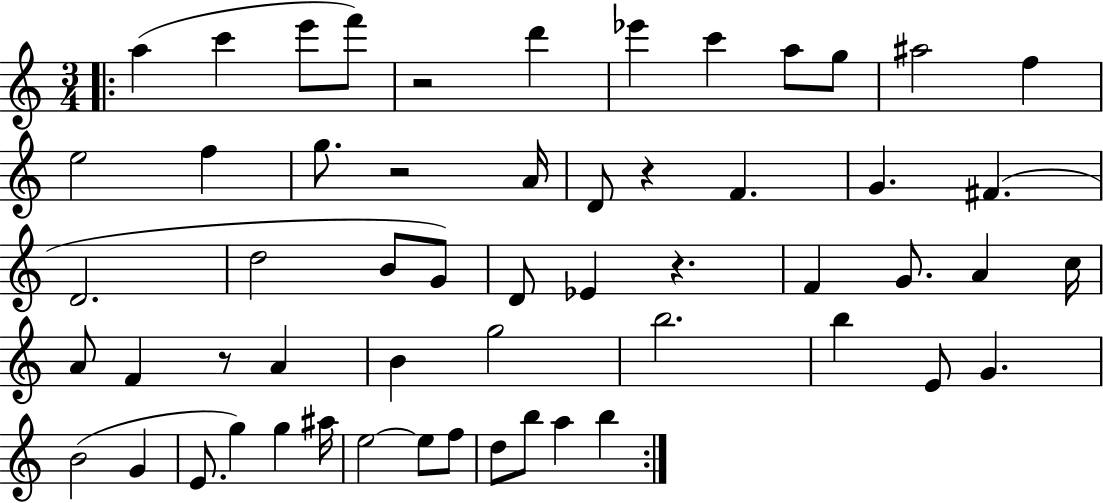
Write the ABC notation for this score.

X:1
T:
M:3/4
L:1/8
K:C
|: (a2 c'2 e' f') | z4 d'2 | _e'2 c'2 a g | ^a4 f2 |
e4 f2 | g3/2 z4 A/2 | D z2 F3 | G3 (^F3 |
D6 | d4 B G) | D _E2 z3 | F2 G3/2 A2 c/2 |
A F2 z A2 | B2 g4 | b6 | b2 E G3 |
(B4 G2 | E3/2 g2) g2 ^a/2 | e4- e f | d b a2 b2 :|